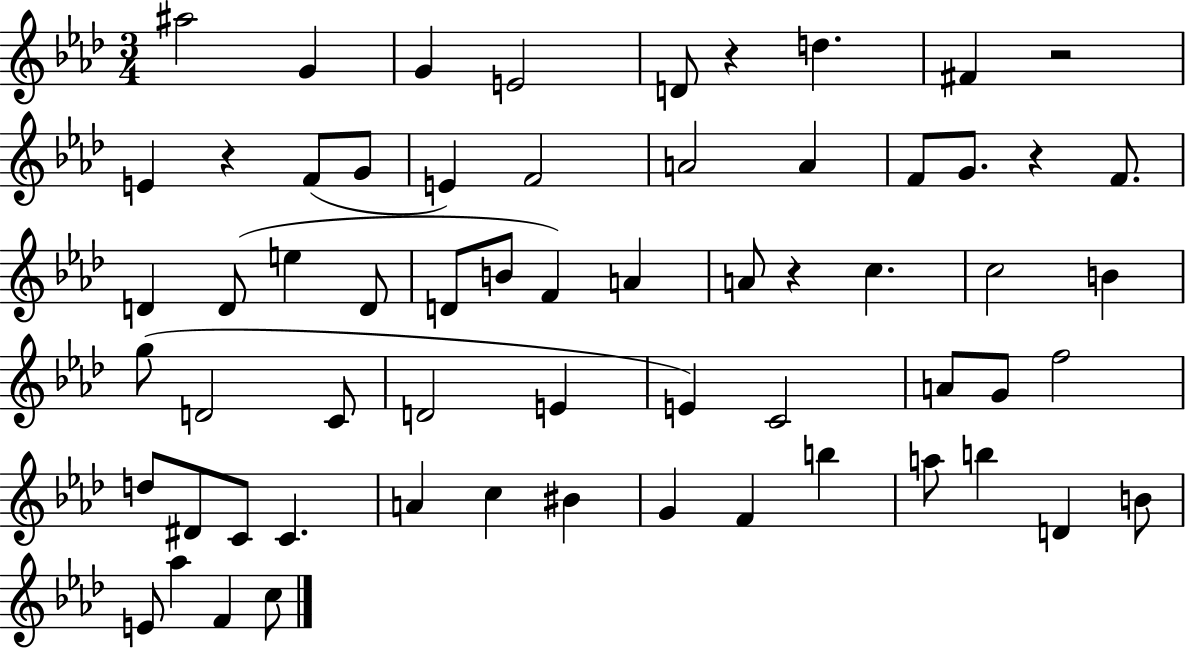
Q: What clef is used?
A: treble